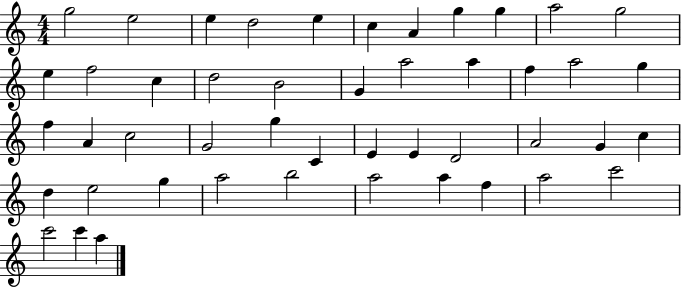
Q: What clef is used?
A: treble